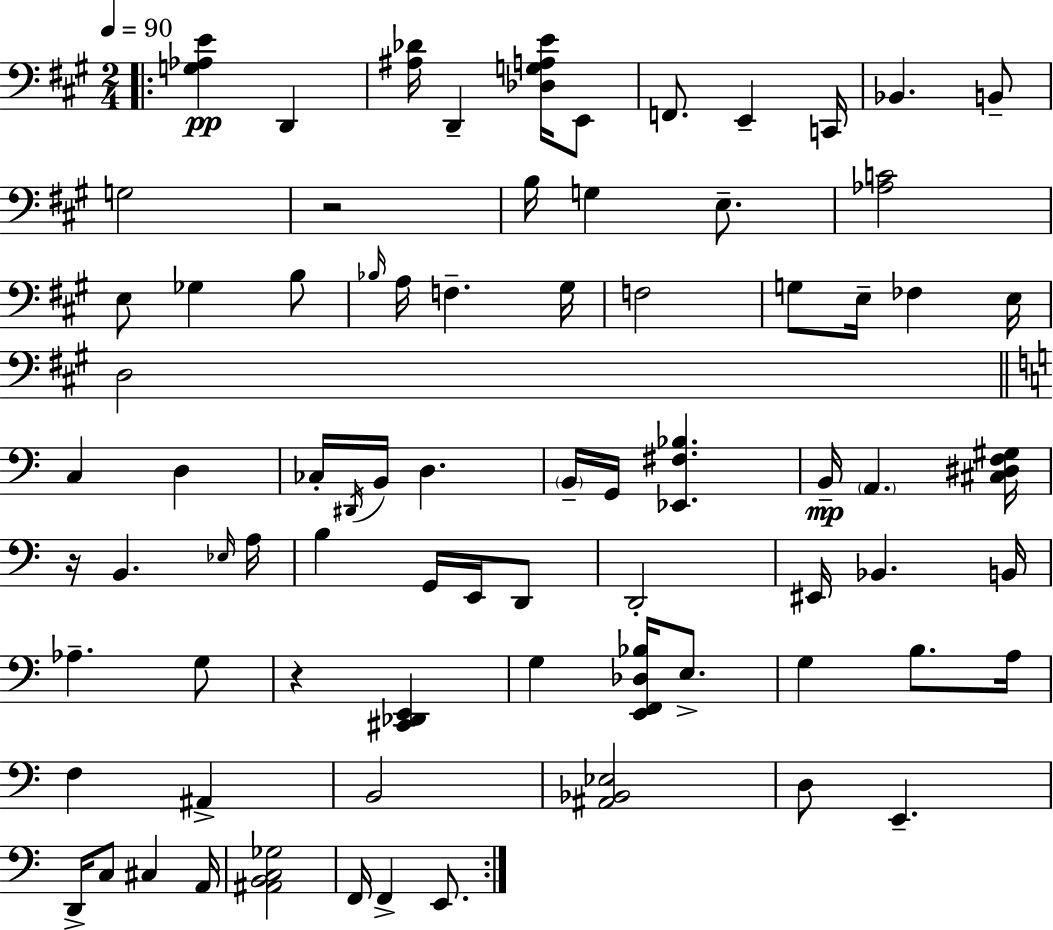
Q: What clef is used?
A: bass